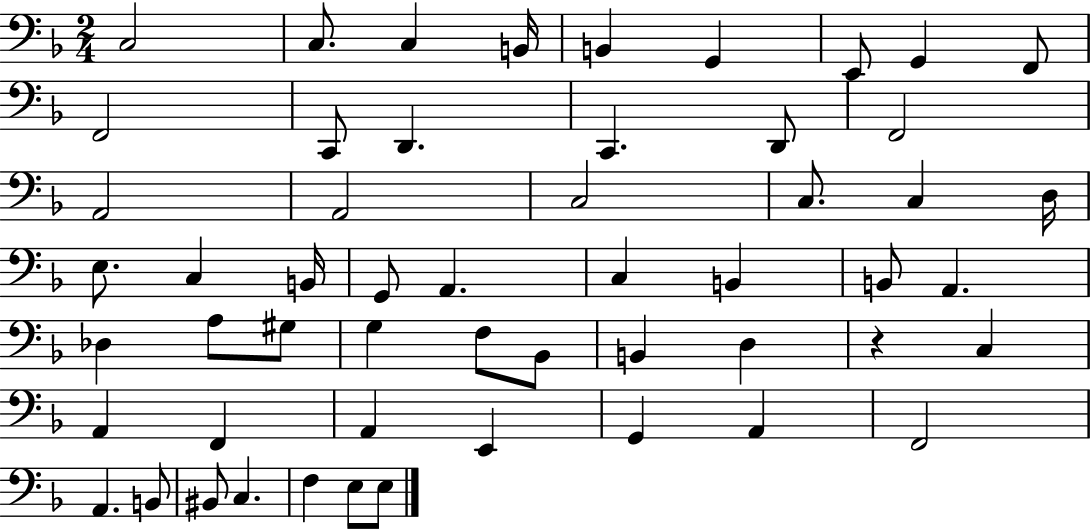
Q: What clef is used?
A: bass